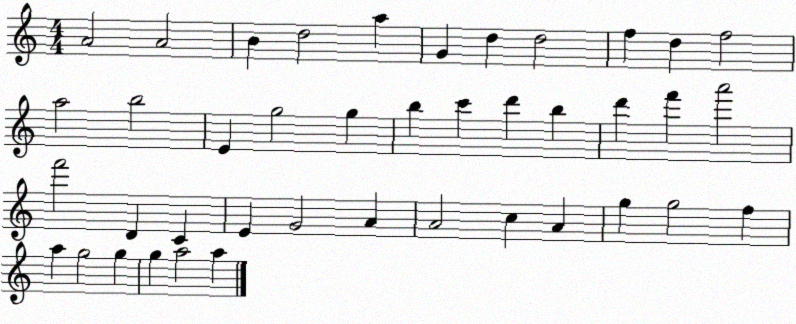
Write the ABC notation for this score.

X:1
T:
M:4/4
L:1/8
K:C
A4 A4 | B2 d4 a2 | G2 d2 d4 | f2 d2 f4 |
a4 b4 | E2 g4 g2 | b2 c'2 d'2 b2 | d'2 f'2 a'4 |
f'4 D2 C2 | E2 G4 A2 | A4 c2 A2 | g2 g4 f2 |
a2 g4 g2 | g2 a4 a2 |]